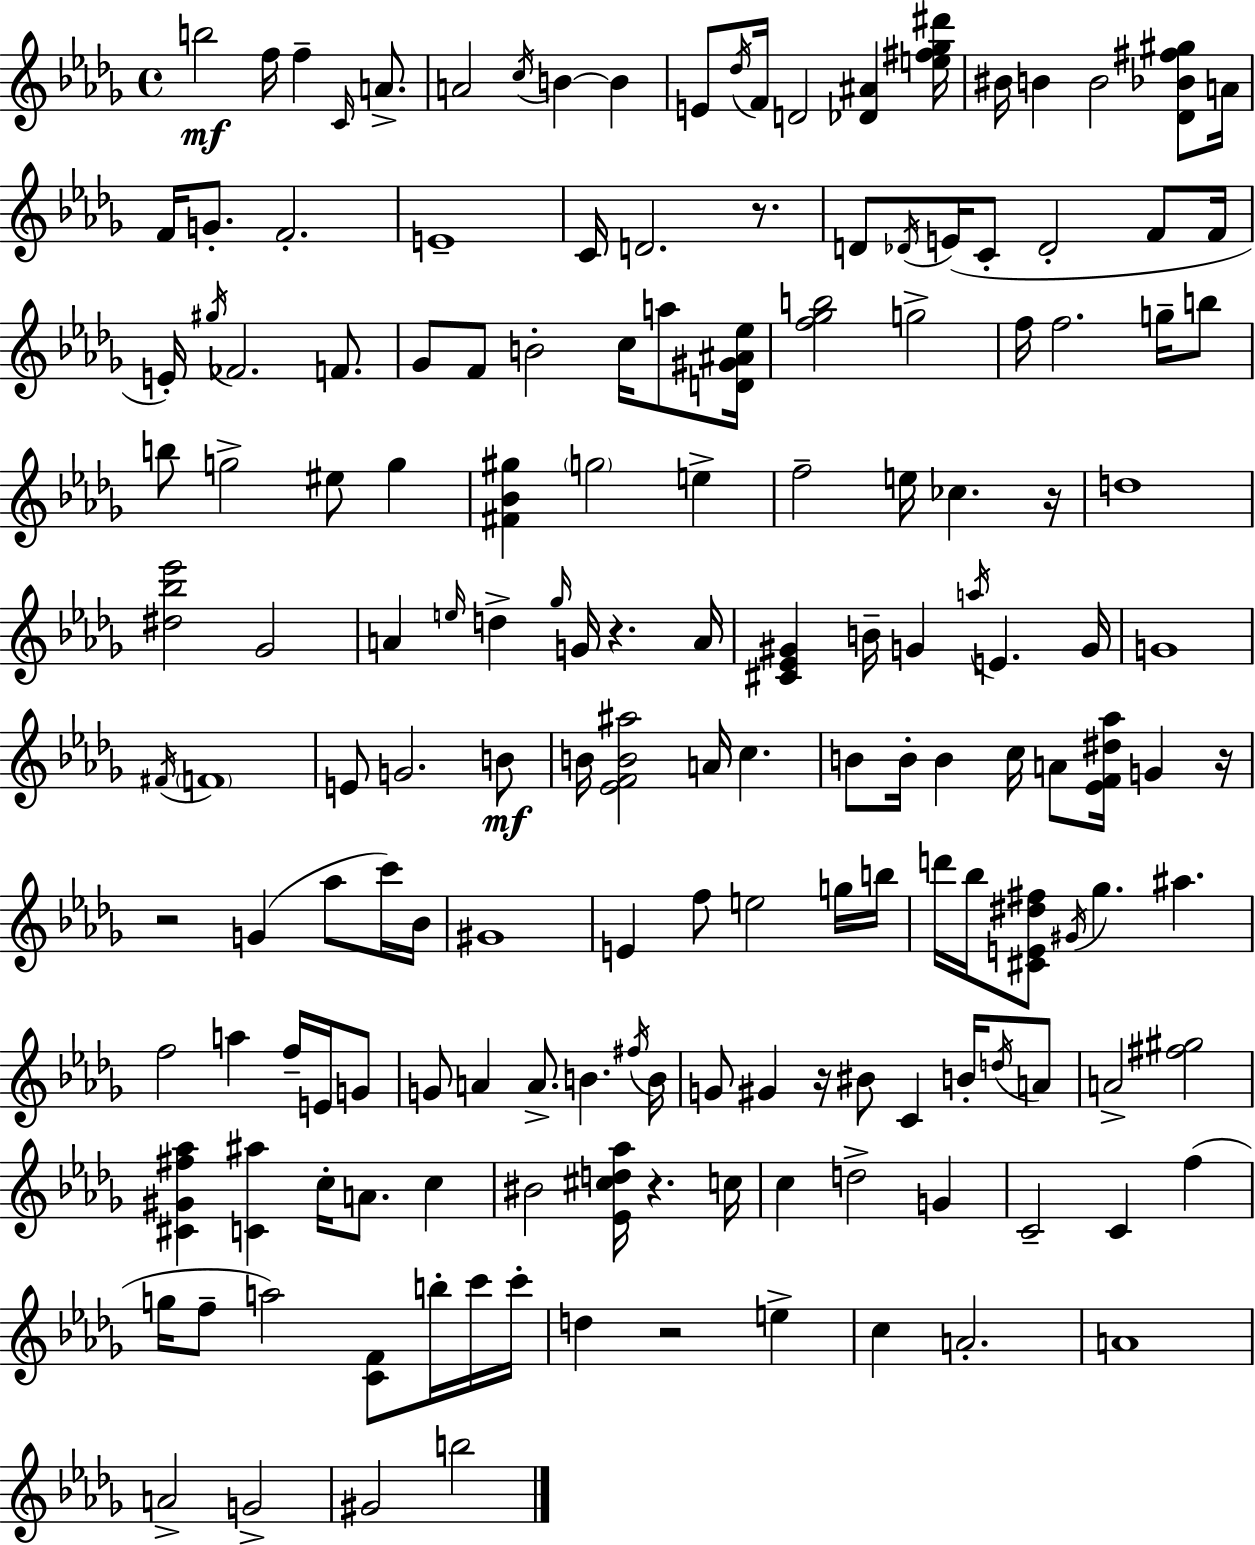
B5/h F5/s F5/q {C4/s} A4/e. A4/h {C5/s} B4/q B4/q E4/e {Db5/s} F4/s D4/h [Db4,A#4]/q [E5,F#5,Gb5,D#6]/s B#4/s B4/q B4/h [Db4,Bb4,F#5,G#5]/e A4/s F4/s G4/e. F4/h. E4/w C4/s D4/h. R/e. D4/e {Db4/s} E4/s C4/e Db4/h F4/e F4/s E4/s {G#5/s} Fb4/h. F4/e. Gb4/e F4/e B4/h C5/s A5/e [D4,G#4,A#4,Eb5]/s [F5,Gb5,B5]/h G5/h F5/s F5/h. G5/s B5/e B5/e G5/h E#5/e G5/q [F#4,Bb4,G#5]/q G5/h E5/q F5/h E5/s Cb5/q. R/s D5/w [D#5,Bb5,Eb6]/h Gb4/h A4/q {E5/s} D5/q {Gb5/s} G4/s R/q. A4/s [C#4,Eb4,G#4]/q B4/s G4/q {A5/s} E4/q. G4/s G4/w {F#4/s} F4/w E4/e G4/h. B4/e B4/s [Eb4,F4,B4,A#5]/h A4/s C5/q. B4/e B4/s B4/q C5/s A4/e [Eb4,F4,D#5,Ab5]/s G4/q R/s R/h G4/q Ab5/e C6/s Bb4/s G#4/w E4/q F5/e E5/h G5/s B5/s D6/s Bb5/s [C#4,E4,D#5,F#5]/e {G#4/s} Gb5/q. A#5/q. F5/h A5/q F5/s E4/s G4/e G4/e A4/q A4/e. B4/q. {F#5/s} B4/s G4/e G#4/q R/s B#4/e C4/q B4/s {D5/s} A4/e A4/h [F#5,G#5]/h [C#4,G#4,F#5,Ab5]/q [C4,A#5]/q C5/s A4/e. C5/q B#4/h [Eb4,C#5,D5,Ab5]/s R/q. C5/s C5/q D5/h G4/q C4/h C4/q F5/q G5/s F5/e A5/h [C4,F4]/e B5/s C6/s C6/s D5/q R/h E5/q C5/q A4/h. A4/w A4/h G4/h G#4/h B5/h